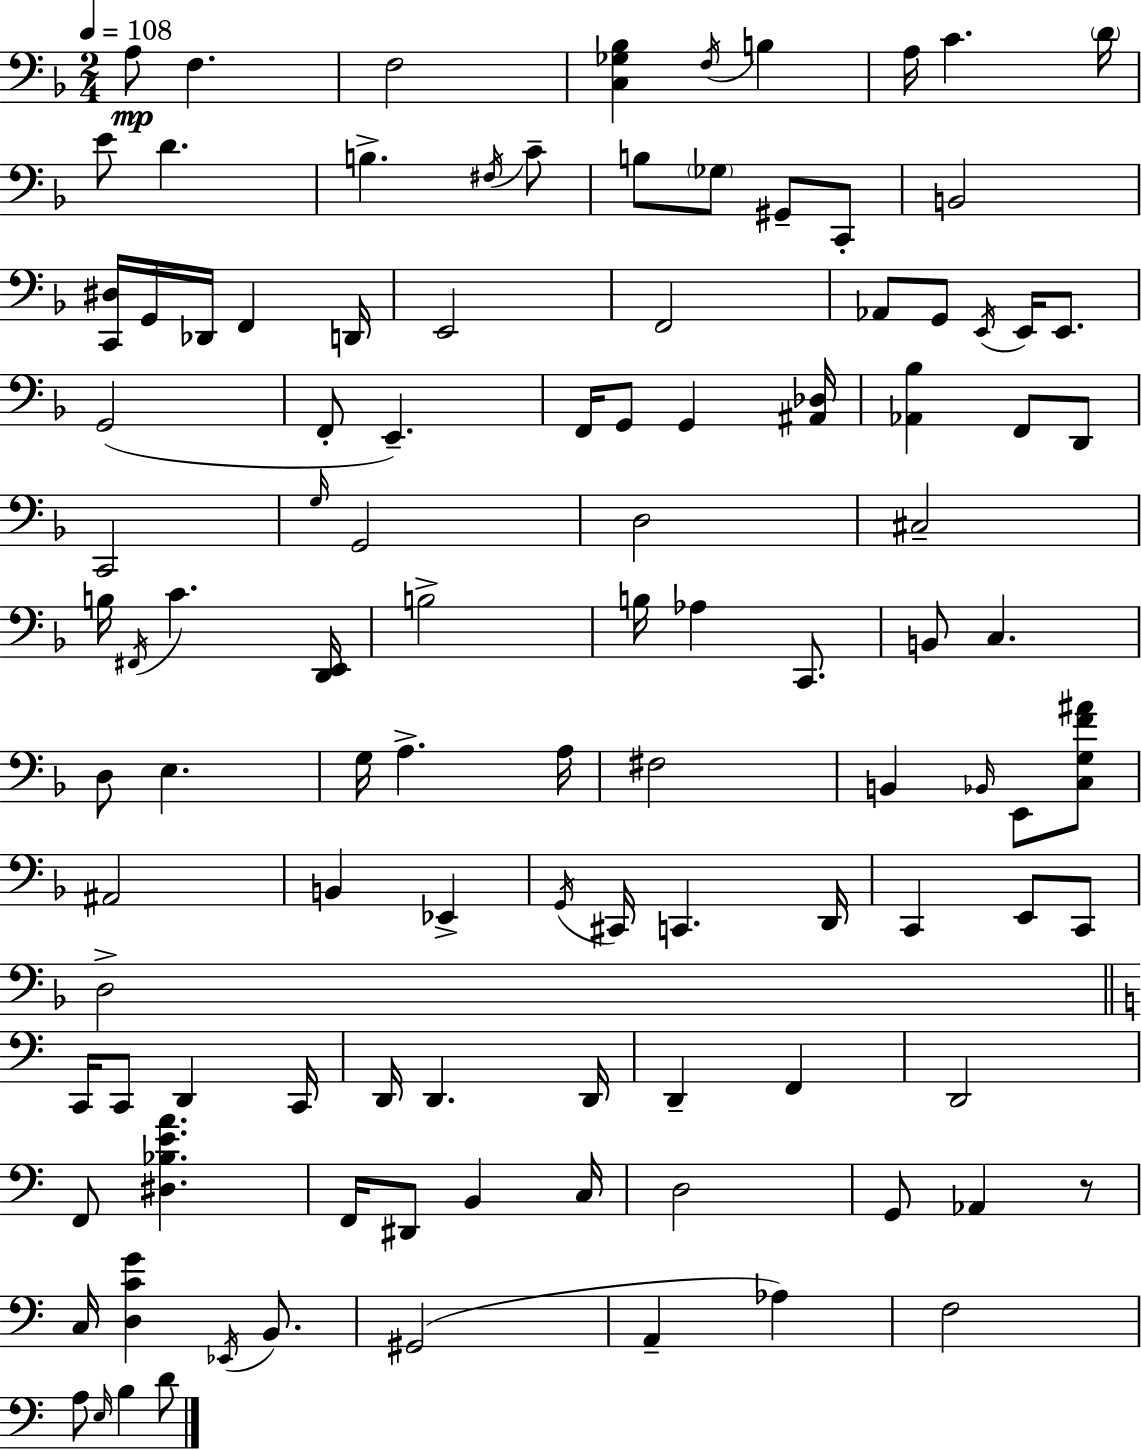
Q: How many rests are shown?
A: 1